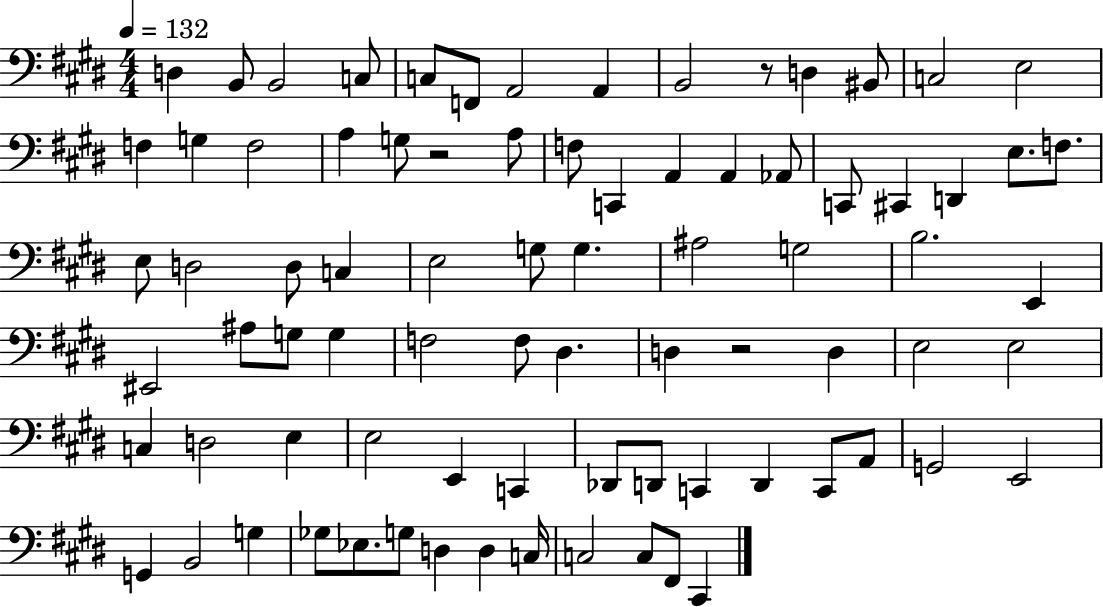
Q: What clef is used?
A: bass